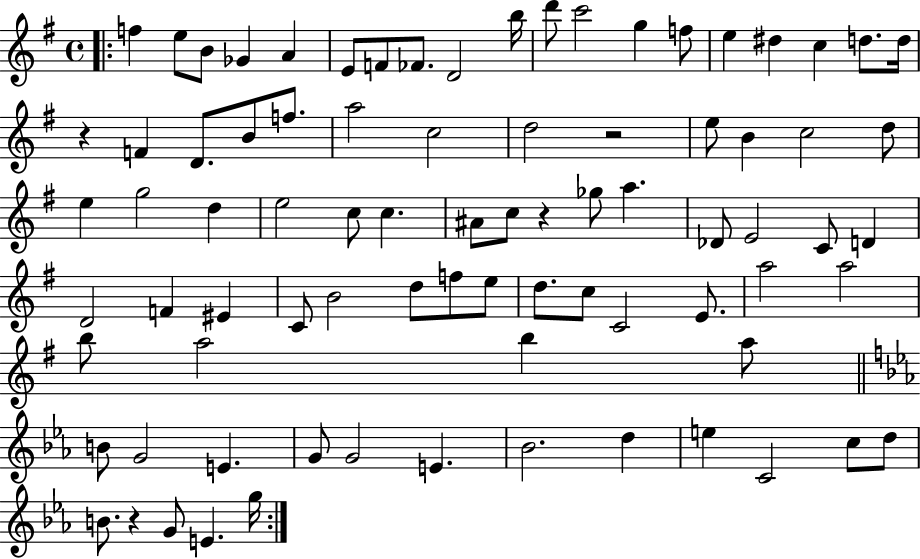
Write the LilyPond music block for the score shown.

{
  \clef treble
  \time 4/4
  \defaultTimeSignature
  \key g \major
  \repeat volta 2 { \bar ".|:" f''4 e''8 b'8 ges'4 a'4 | e'8 f'8 fes'8. d'2 b''16 | d'''8 c'''2 g''4 f''8 | e''4 dis''4 c''4 d''8. d''16 | \break r4 f'4 d'8. b'8 f''8. | a''2 c''2 | d''2 r2 | e''8 b'4 c''2 d''8 | \break e''4 g''2 d''4 | e''2 c''8 c''4. | ais'8 c''8 r4 ges''8 a''4. | des'8 e'2 c'8 d'4 | \break d'2 f'4 eis'4 | c'8 b'2 d''8 f''8 e''8 | d''8. c''8 c'2 e'8. | a''2 a''2 | \break b''8 a''2 b''4 a''8 | \bar "||" \break \key ees \major b'8 g'2 e'4. | g'8 g'2 e'4. | bes'2. d''4 | e''4 c'2 c''8 d''8 | \break b'8. r4 g'8 e'4. g''16 | }
}